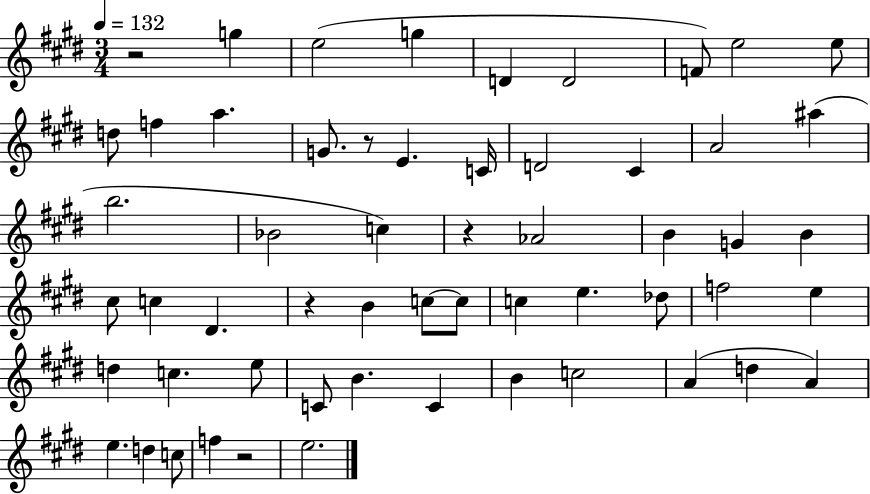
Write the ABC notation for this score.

X:1
T:
M:3/4
L:1/8
Q:1/4=132
K:E
z4 =g2 | (e4 =g2 | =D2 =D4 | =F) e4 e |
=d =f2 a3 | =G3/2 z E3 =C/2 | =D4 C2 | A4 (^a2 |
b6 | _B4 =c2) | z2 _A4 | B2 =G2 B2 |
c =c2 D3 | z2 B2 =c- =c | =c2 e3 _d | =f4 e2 |
=d2 =c3 e | =C B3 =C2 | B2 =c4 | (A2 =d2 A2) |
e3 =d2 =c | =f2 z4 | e6 |]